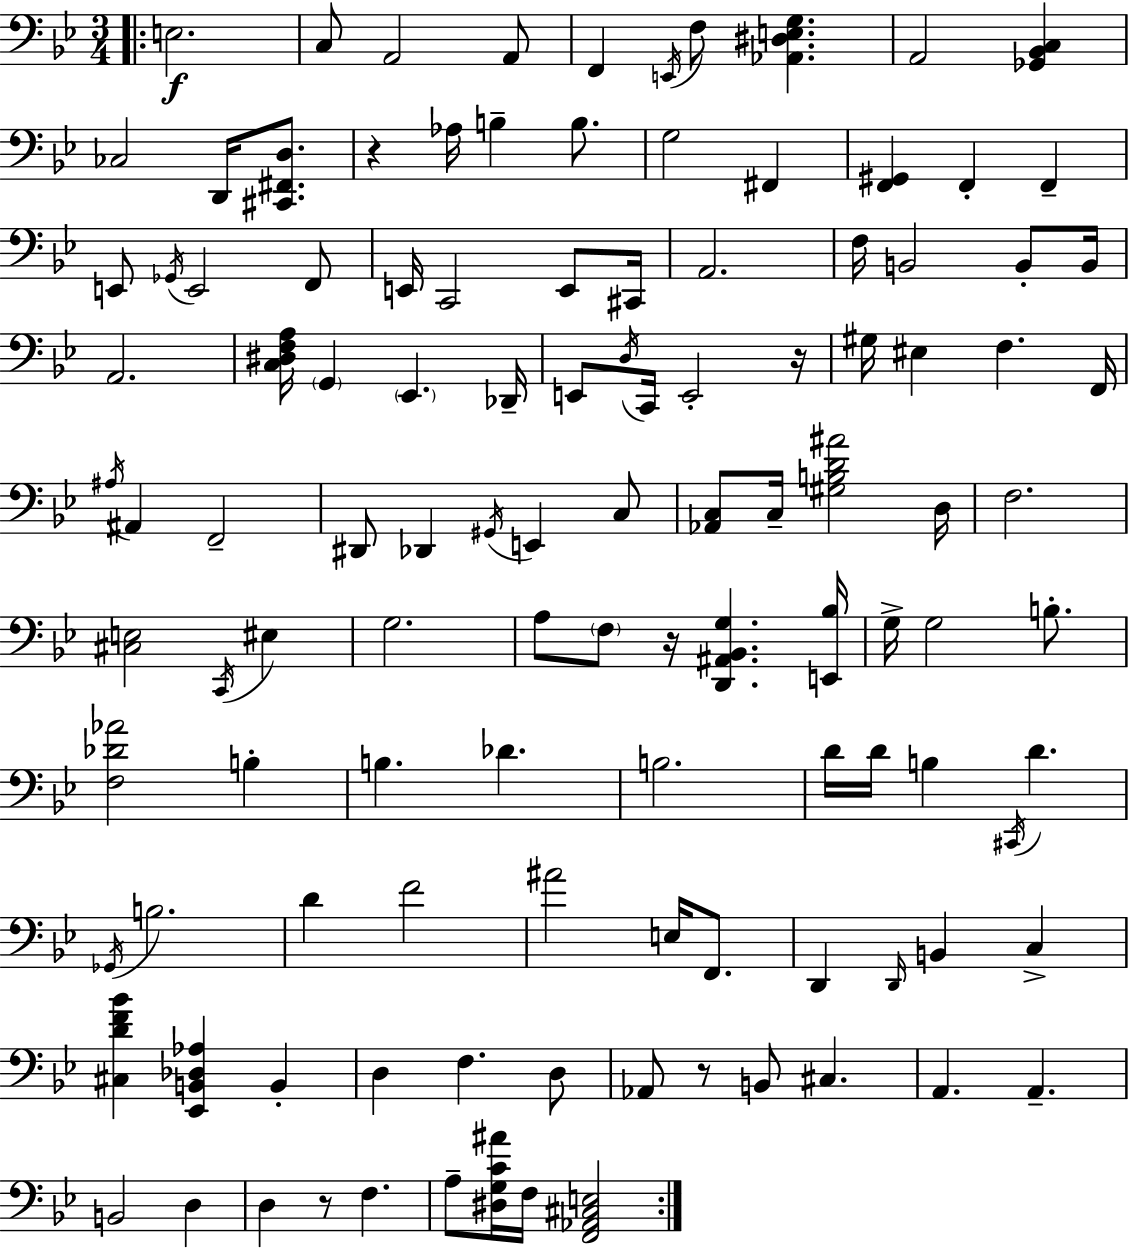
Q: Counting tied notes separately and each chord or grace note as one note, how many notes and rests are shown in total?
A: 116